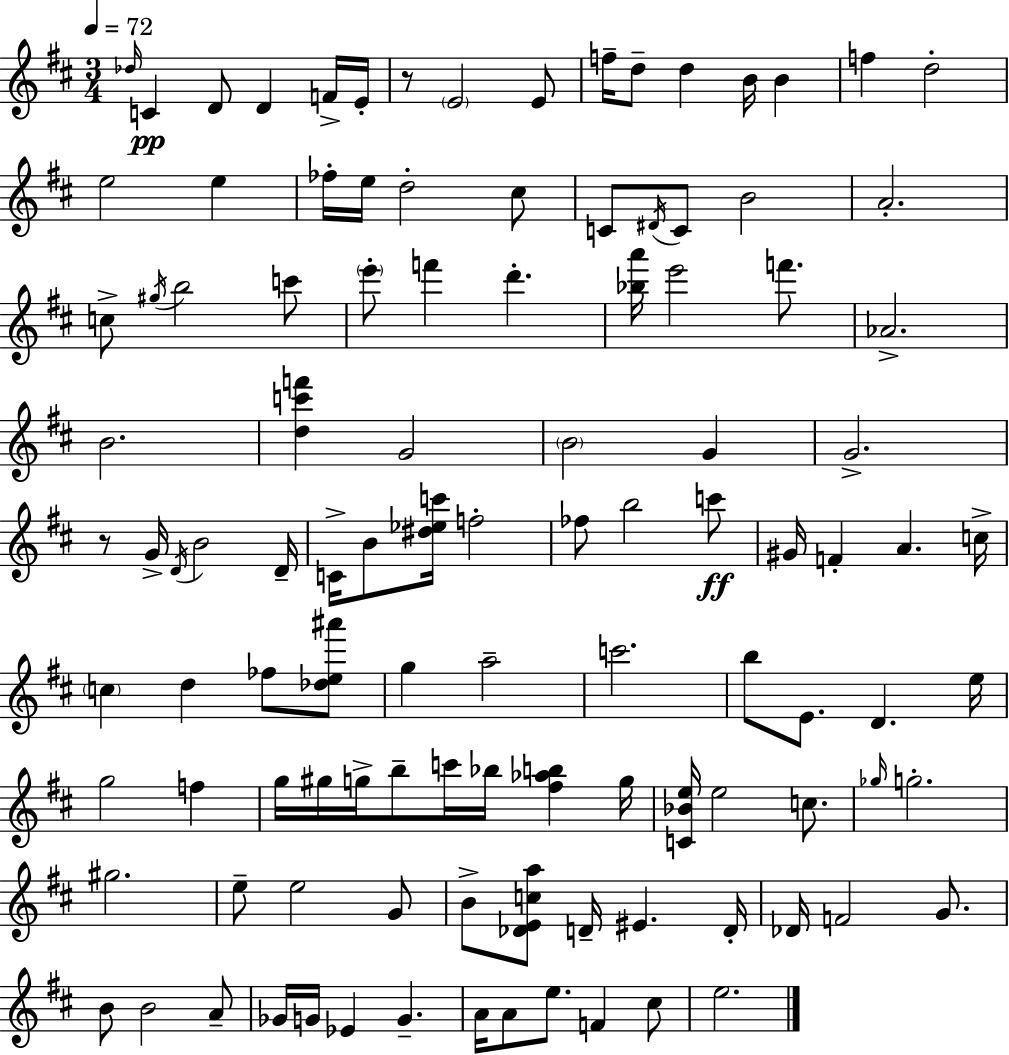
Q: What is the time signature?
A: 3/4